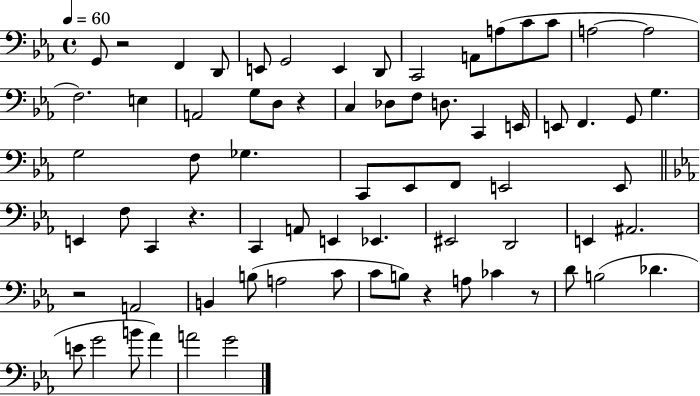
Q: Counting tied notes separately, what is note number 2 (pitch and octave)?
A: F2